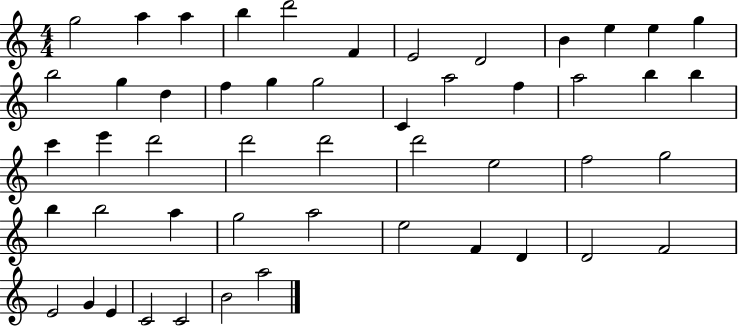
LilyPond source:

{
  \clef treble
  \numericTimeSignature
  \time 4/4
  \key c \major
  g''2 a''4 a''4 | b''4 d'''2 f'4 | e'2 d'2 | b'4 e''4 e''4 g''4 | \break b''2 g''4 d''4 | f''4 g''4 g''2 | c'4 a''2 f''4 | a''2 b''4 b''4 | \break c'''4 e'''4 d'''2 | d'''2 d'''2 | d'''2 e''2 | f''2 g''2 | \break b''4 b''2 a''4 | g''2 a''2 | e''2 f'4 d'4 | d'2 f'2 | \break e'2 g'4 e'4 | c'2 c'2 | b'2 a''2 | \bar "|."
}